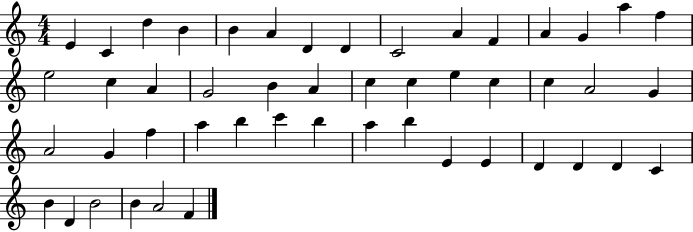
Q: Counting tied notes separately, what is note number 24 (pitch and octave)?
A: E5